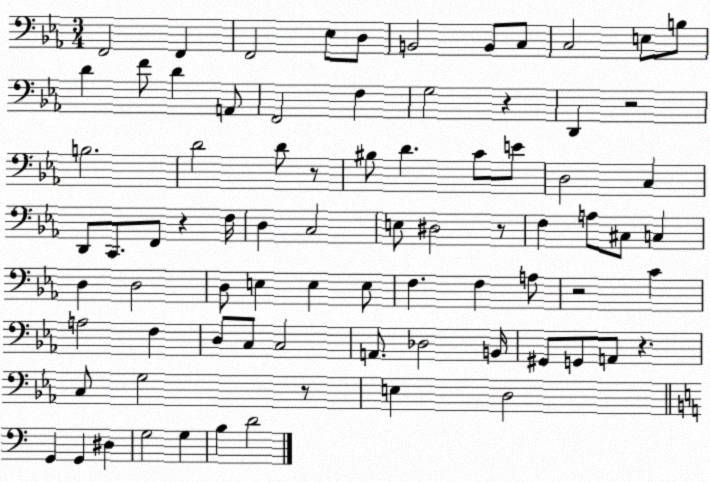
X:1
T:
M:3/4
L:1/8
K:Eb clef=bass
F,,4 F,,2 | F,,4 E, D, | =B,,4 =B,, C, | C,4 =E, =B, |
D2 F D2 =A,, | F,,4 F,2 | G,4 z2 | D,,2 z4 |
=B,6 | D4 D z | ^B, D3 C =E | D,4 C,2 |
D,, C,,3/2 F,, z2 F,/2 | D,2 C,4 | =E, ^D,4 z | F,2 =A, ^C, =C,2 |
D,2 D,4 | D, =E,2 =E,2 =E, | F,3 F,2 =A, | z4 C2 |
=A,4 F,2 | D, C, C,4 | =A,,3/2 _D,4 =B,,/2 | ^G,, =G,, =A,, z3 |
C, G,4 z | =E,2 D,4 ||
K:Am clef=bass
G,,2 G,,2 ^D,2 | G,4 G,2 | B,2 D4 |]